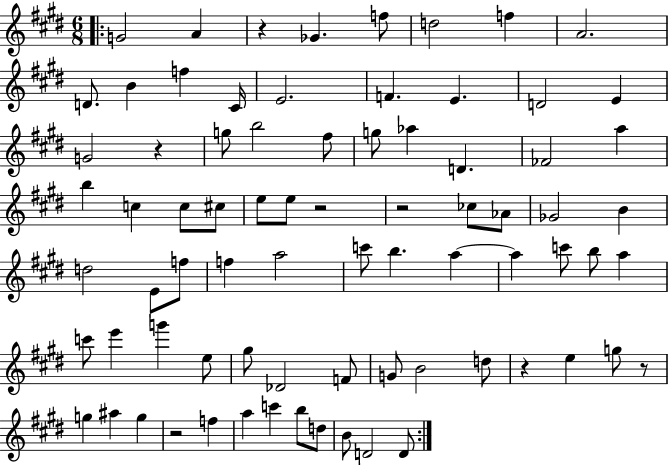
{
  \clef treble
  \numericTimeSignature
  \time 6/8
  \key e \major
  \repeat volta 2 { \bar ".|:" g'2 a'4 | r4 ges'4. f''8 | d''2 f''4 | a'2. | \break d'8. b'4 f''4 cis'16 | e'2. | f'4. e'4. | d'2 e'4 | \break g'2 r4 | g''8 b''2 fis''8 | g''8 aes''4 d'4. | fes'2 a''4 | \break b''4 c''4 c''8 cis''8 | e''8 e''8 r2 | r2 ces''8 aes'8 | ges'2 b'4 | \break d''2 e'8 f''8 | f''4 a''2 | c'''8 b''4. a''4~ | a''4 c'''8 b''8 a''4 | \break c'''8 e'''4 g'''4 e''8 | gis''8 des'2 f'8 | g'8 b'2 d''8 | r4 e''4 g''8 r8 | \break g''4 ais''4 g''4 | r2 f''4 | a''4 c'''4 b''8 d''8 | b'8 d'2 d'8 | \break }
}